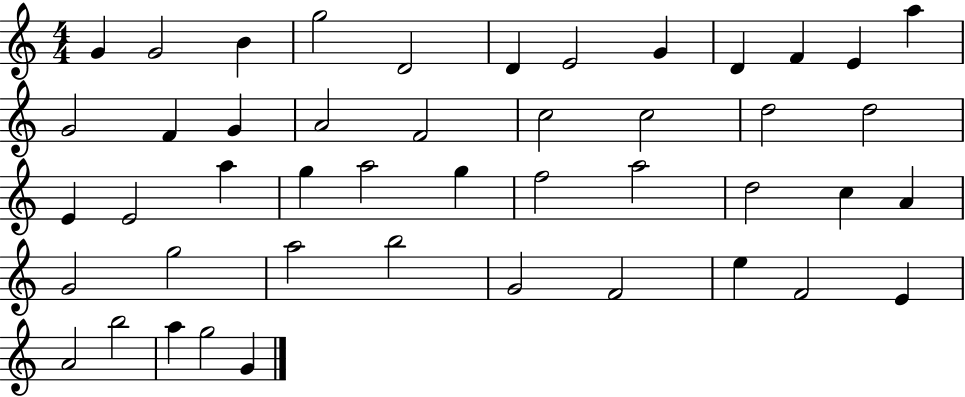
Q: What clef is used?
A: treble